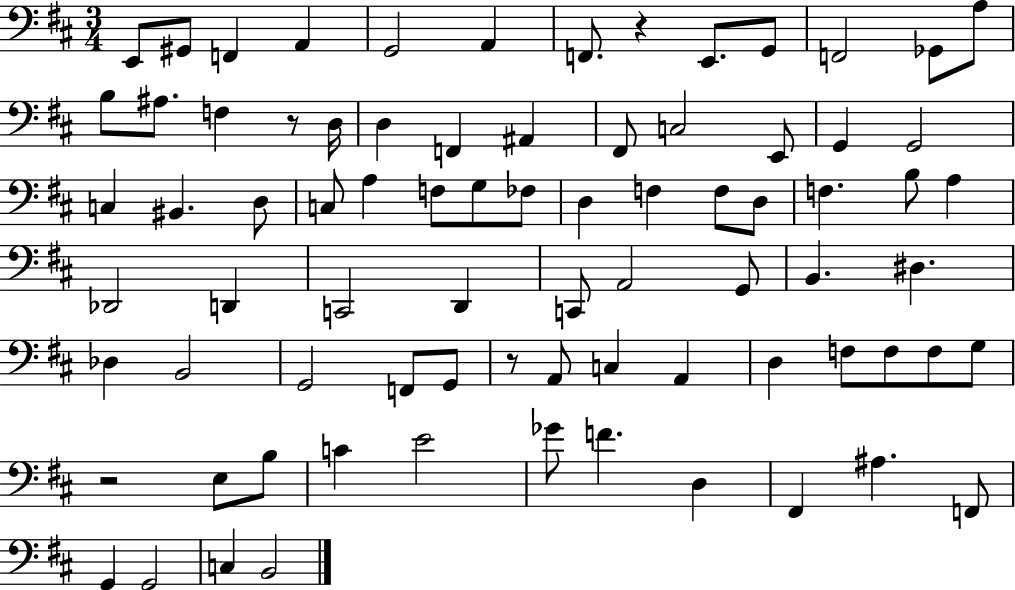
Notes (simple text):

E2/e G#2/e F2/q A2/q G2/h A2/q F2/e. R/q E2/e. G2/e F2/h Gb2/e A3/e B3/e A#3/e. F3/q R/e D3/s D3/q F2/q A#2/q F#2/e C3/h E2/e G2/q G2/h C3/q B#2/q. D3/e C3/e A3/q F3/e G3/e Fb3/e D3/q F3/q F3/e D3/e F3/q. B3/e A3/q Db2/h D2/q C2/h D2/q C2/e A2/h G2/e B2/q. D#3/q. Db3/q B2/h G2/h F2/e G2/e R/e A2/e C3/q A2/q D3/q F3/e F3/e F3/e G3/e R/h E3/e B3/e C4/q E4/h Gb4/e F4/q. D3/q F#2/q A#3/q. F2/e G2/q G2/h C3/q B2/h